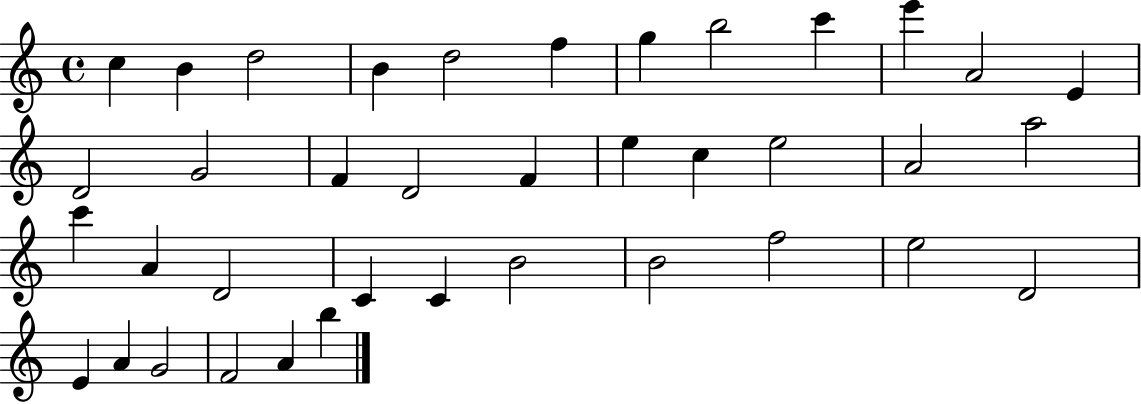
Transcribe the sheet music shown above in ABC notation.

X:1
T:
M:C
L:1/8
K:C
c2 B2 d4 | B2 d4 f2 | g2 b4 c'2 | e'2 A4 E2 |
D4 G4 | F2 D4 F2 | e2 c2 e4 | A4 a4 |
c'2 A2 D4 | C2 C2 B4 | B4 f4 | e4 D4 |
E2 A2 G4 | F4 A2 b2 |]